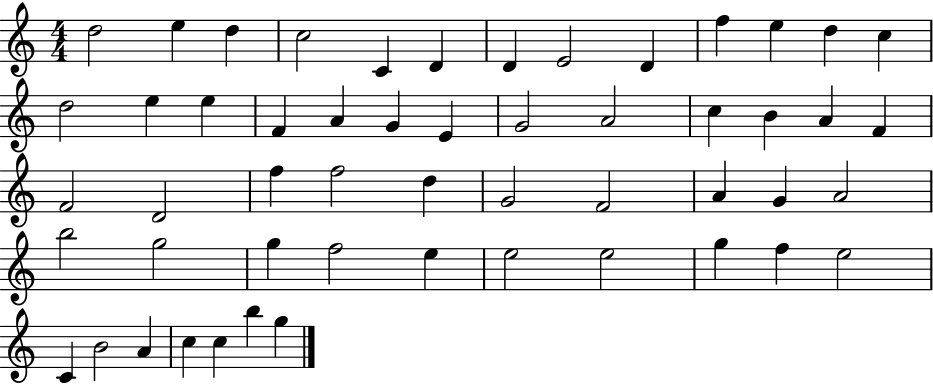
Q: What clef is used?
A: treble